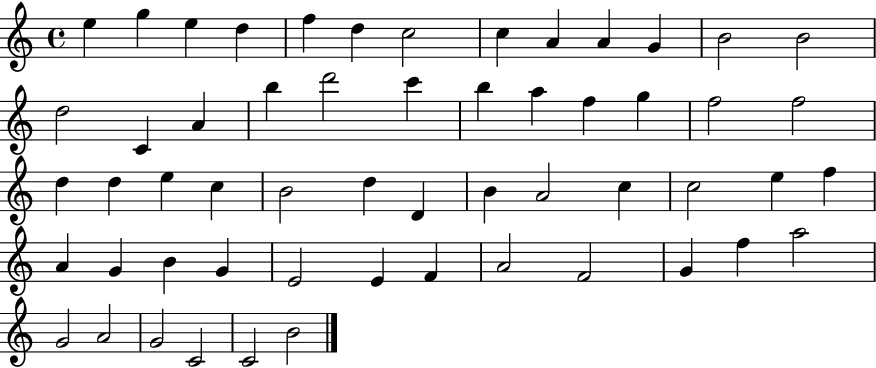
{
  \clef treble
  \time 4/4
  \defaultTimeSignature
  \key c \major
  e''4 g''4 e''4 d''4 | f''4 d''4 c''2 | c''4 a'4 a'4 g'4 | b'2 b'2 | \break d''2 c'4 a'4 | b''4 d'''2 c'''4 | b''4 a''4 f''4 g''4 | f''2 f''2 | \break d''4 d''4 e''4 c''4 | b'2 d''4 d'4 | b'4 a'2 c''4 | c''2 e''4 f''4 | \break a'4 g'4 b'4 g'4 | e'2 e'4 f'4 | a'2 f'2 | g'4 f''4 a''2 | \break g'2 a'2 | g'2 c'2 | c'2 b'2 | \bar "|."
}